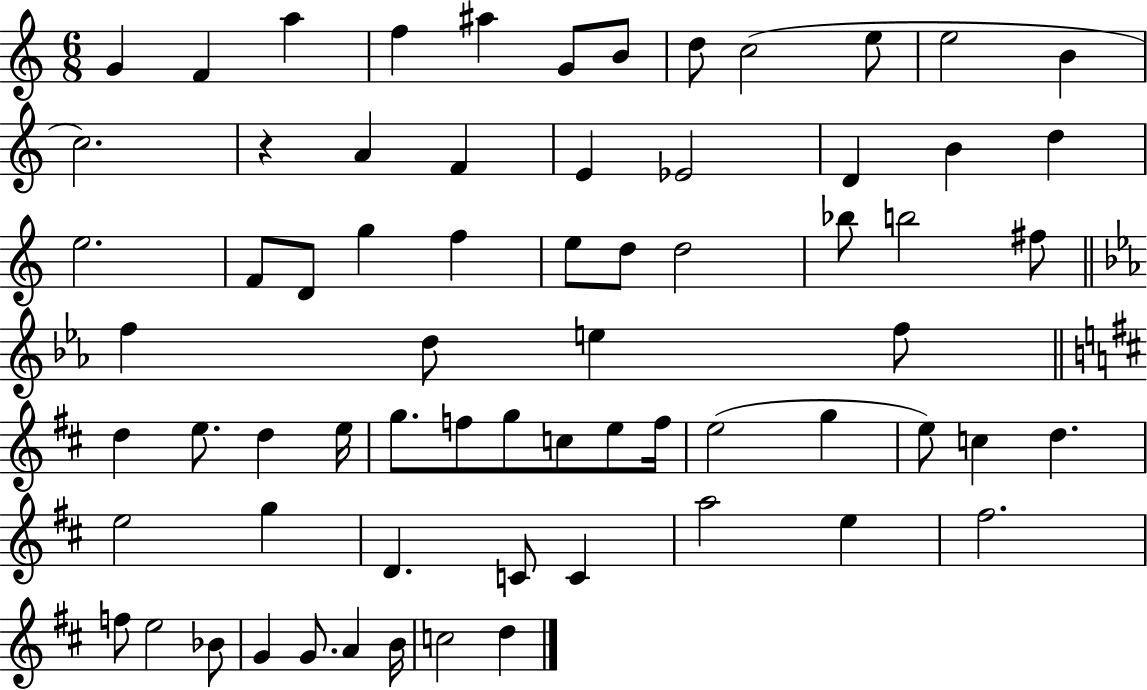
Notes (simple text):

G4/q F4/q A5/q F5/q A#5/q G4/e B4/e D5/e C5/h E5/e E5/h B4/q C5/h. R/q A4/q F4/q E4/q Eb4/h D4/q B4/q D5/q E5/h. F4/e D4/e G5/q F5/q E5/e D5/e D5/h Bb5/e B5/h F#5/e F5/q D5/e E5/q F5/e D5/q E5/e. D5/q E5/s G5/e. F5/e G5/e C5/e E5/e F5/s E5/h G5/q E5/e C5/q D5/q. E5/h G5/q D4/q. C4/e C4/q A5/h E5/q F#5/h. F5/e E5/h Bb4/e G4/q G4/e. A4/q B4/s C5/h D5/q